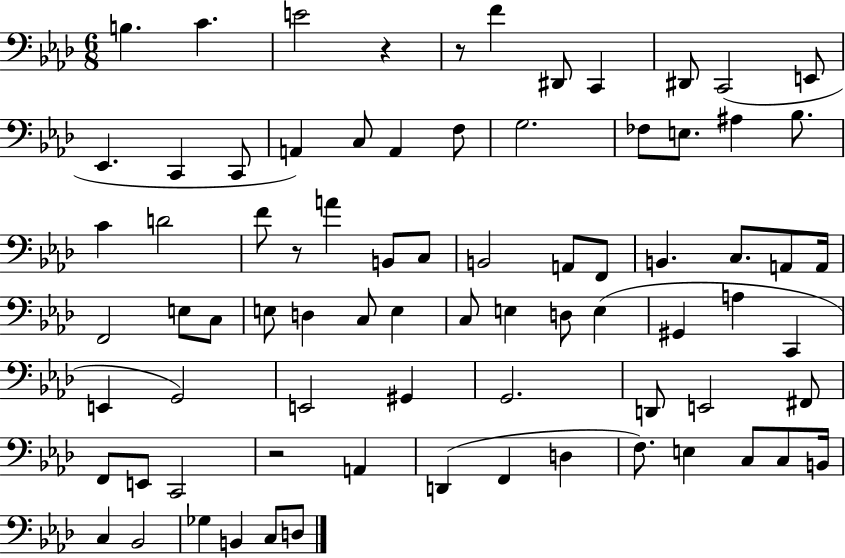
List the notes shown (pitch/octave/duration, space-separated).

B3/q. C4/q. E4/h R/q R/e F4/q D#2/e C2/q D#2/e C2/h E2/e Eb2/q. C2/q C2/e A2/q C3/e A2/q F3/e G3/h. Fb3/e E3/e. A#3/q Bb3/e. C4/q D4/h F4/e R/e A4/q B2/e C3/e B2/h A2/e F2/e B2/q. C3/e. A2/e A2/s F2/h E3/e C3/e E3/e D3/q C3/e E3/q C3/e E3/q D3/e E3/q G#2/q A3/q C2/q E2/q G2/h E2/h G#2/q G2/h. D2/e E2/h F#2/e F2/e E2/e C2/h R/h A2/q D2/q F2/q D3/q F3/e. E3/q C3/e C3/e B2/s C3/q Bb2/h Gb3/q B2/q C3/e D3/e